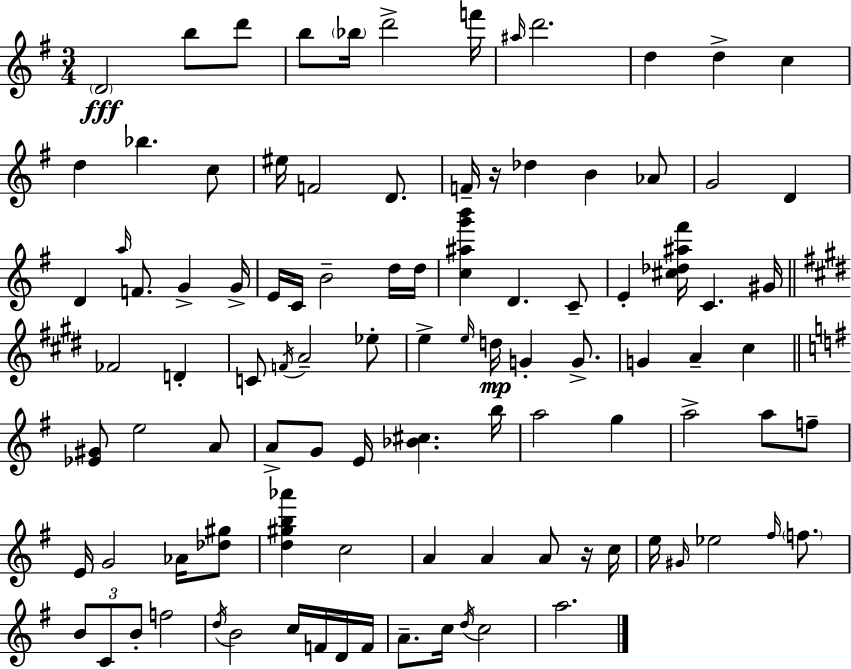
D4/h B5/e D6/e B5/e Bb5/s D6/h F6/s {A#5/s} D6/h. D5/q D5/q C5/q D5/q Bb5/q. C5/e E#5/s F4/h D4/e. F4/s R/s Db5/q B4/q Ab4/e G4/h D4/q D4/q {A5/s} F4/e. G4/q G4/s E4/s C4/s B4/h D5/s D5/s [C5,A#5,G6,B6]/q D4/q. C4/e E4/q [C#5,Db5,A#5,F#6]/s C4/q. G#4/s Fb4/h D4/q C4/e {F4/s} A4/h Eb5/e E5/q {E5/s} D5/s G4/q G4/e. G4/q A4/q C#5/q [Eb4,G#4]/e E5/h A4/e A4/e G4/e E4/s [Bb4,C#5]/q. B5/s A5/h G5/q A5/h A5/e F5/e E4/s G4/h Ab4/s [Db5,G#5]/e [D5,G#5,B5,Ab6]/q C5/h A4/q A4/q A4/e R/s C5/s E5/s {G#4/s} Eb5/h {F#5/s} F5/e. 3(B4/e C4/e B4/e) F5/h {D5/s} B4/h C5/s F4/s D4/s F4/s A4/e. C5/s {D5/s} C5/h A5/h.